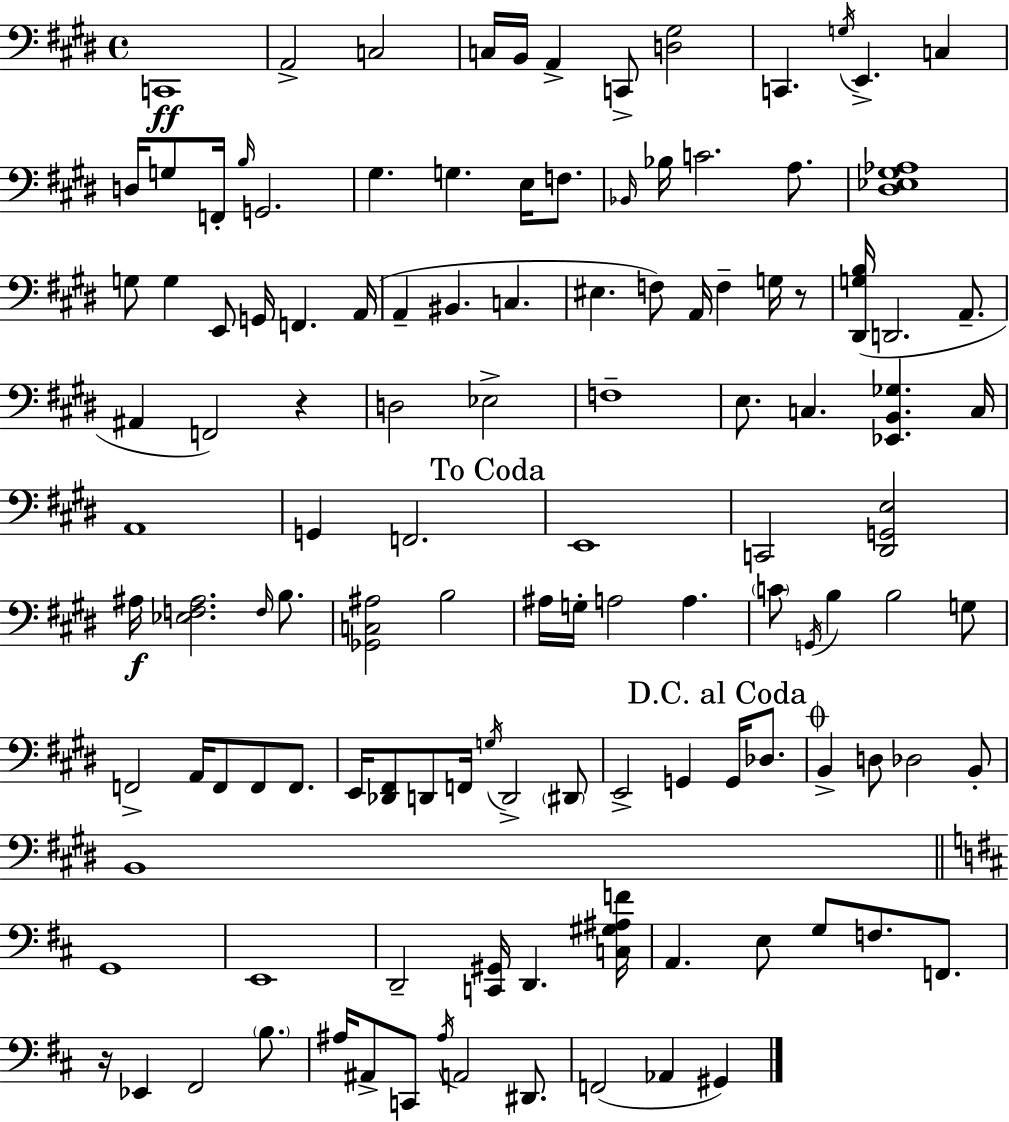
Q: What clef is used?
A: bass